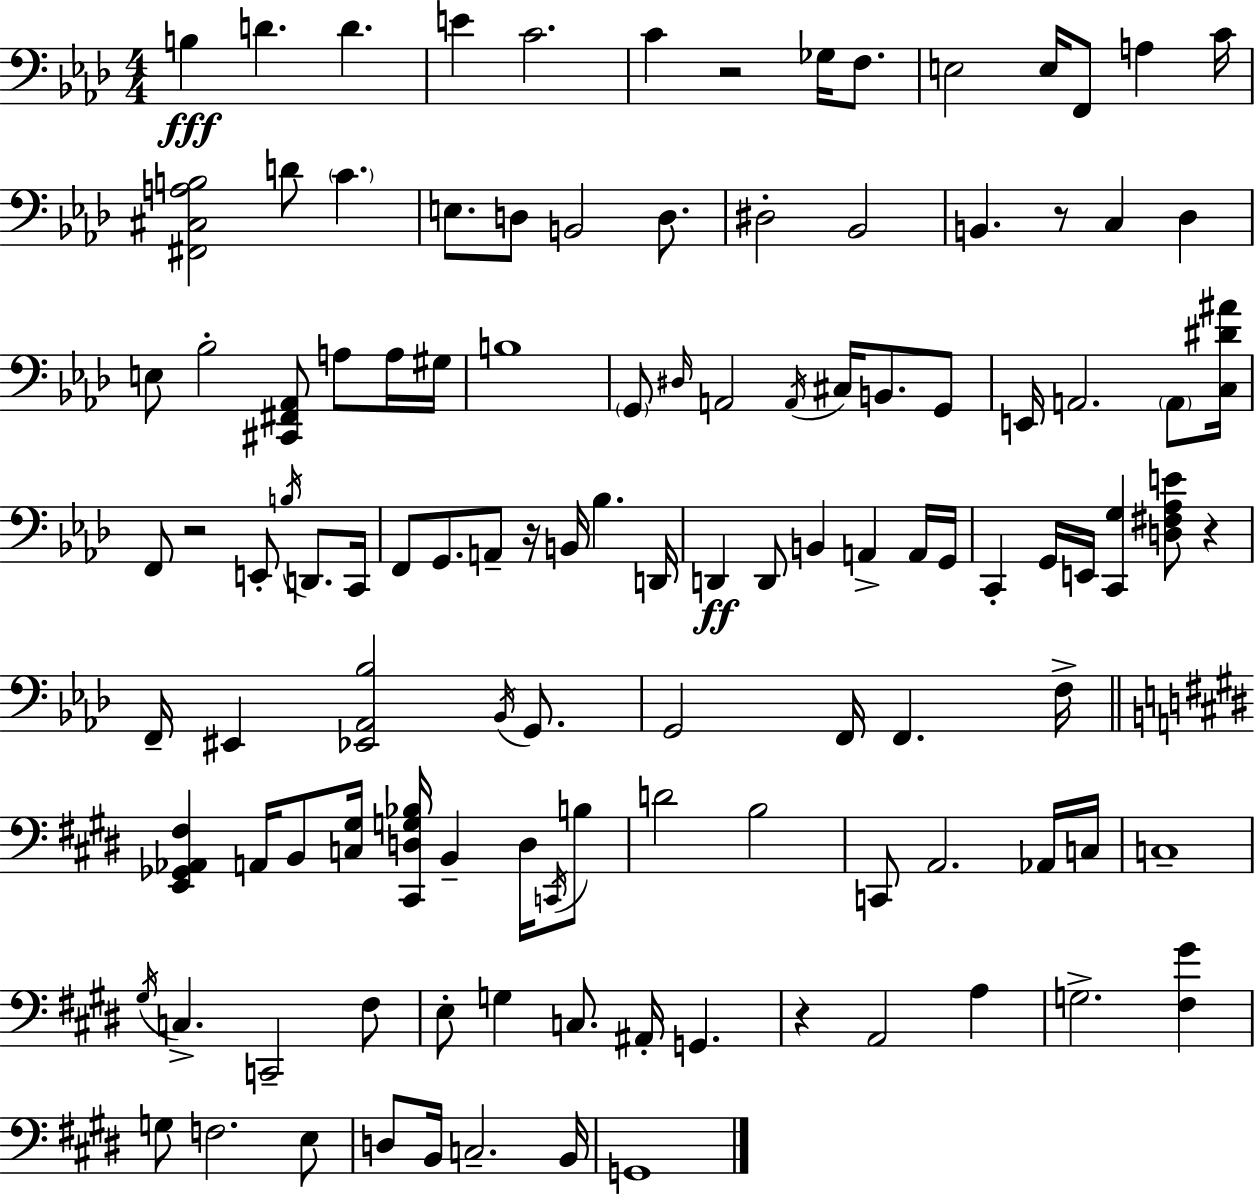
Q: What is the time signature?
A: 4/4